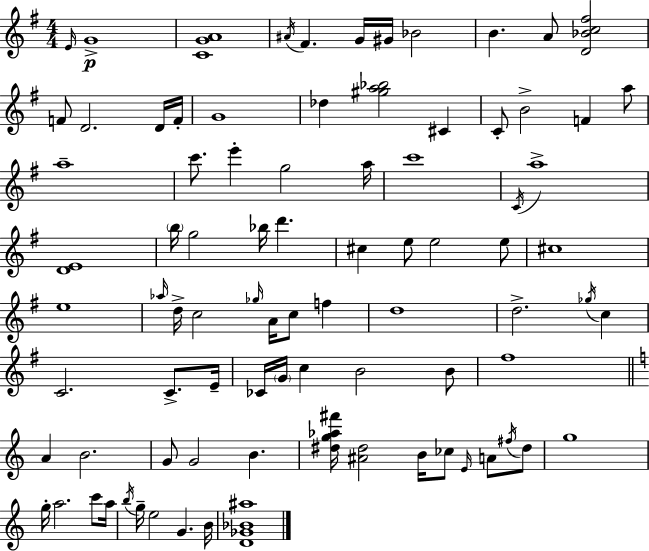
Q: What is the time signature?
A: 4/4